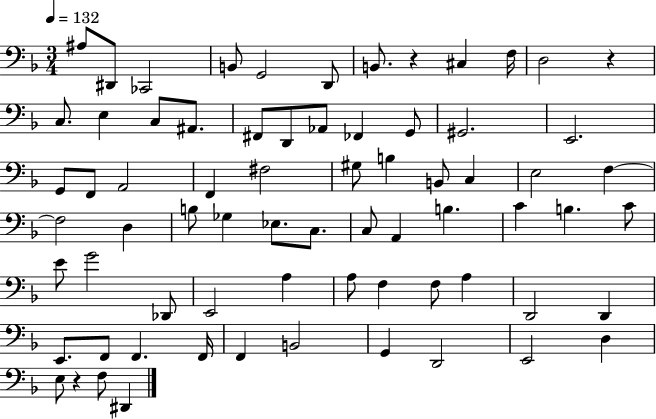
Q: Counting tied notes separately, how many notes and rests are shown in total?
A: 71